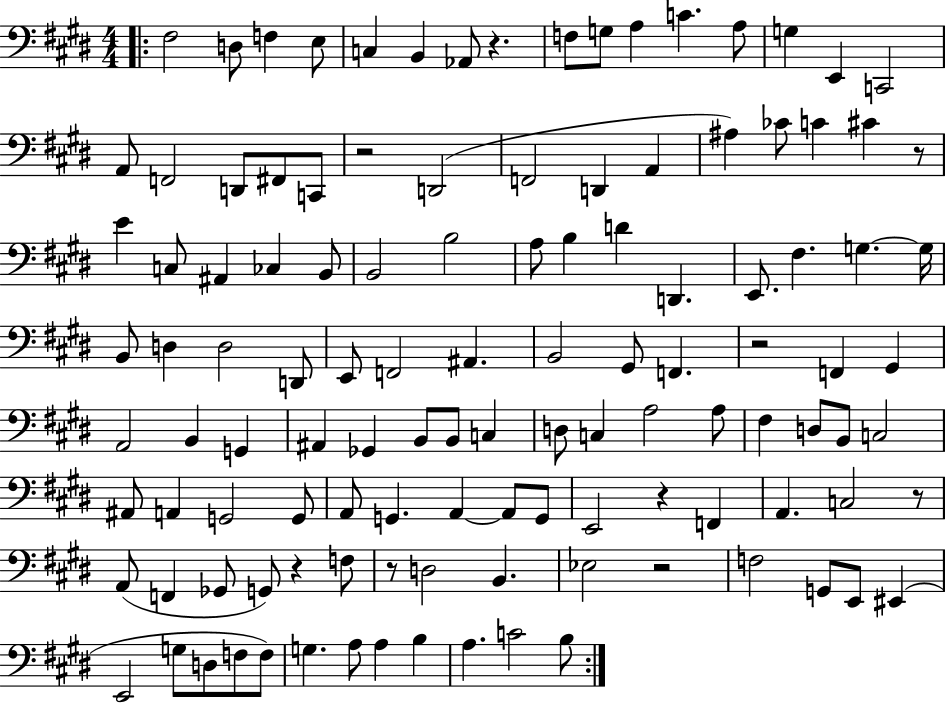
F#3/h D3/e F3/q E3/e C3/q B2/q Ab2/e R/q. F3/e G3/e A3/q C4/q. A3/e G3/q E2/q C2/h A2/e F2/h D2/e F#2/e C2/e R/h D2/h F2/h D2/q A2/q A#3/q Cb4/e C4/q C#4/q R/e E4/q C3/e A#2/q Cb3/q B2/e B2/h B3/h A3/e B3/q D4/q D2/q. E2/e. F#3/q. G3/q. G3/s B2/e D3/q D3/h D2/e E2/e F2/h A#2/q. B2/h G#2/e F2/q. R/h F2/q G#2/q A2/h B2/q G2/q A#2/q Gb2/q B2/e B2/e C3/q D3/e C3/q A3/h A3/e F#3/q D3/e B2/e C3/h A#2/e A2/q G2/h G2/e A2/e G2/q. A2/q A2/e G2/e E2/h R/q F2/q A2/q. C3/h R/e A2/e F2/q Gb2/e G2/e R/q F3/e R/e D3/h B2/q. Eb3/h R/h F3/h G2/e E2/e E#2/q E2/h G3/e D3/e F3/e F3/e G3/q. A3/e A3/q B3/q A3/q. C4/h B3/e